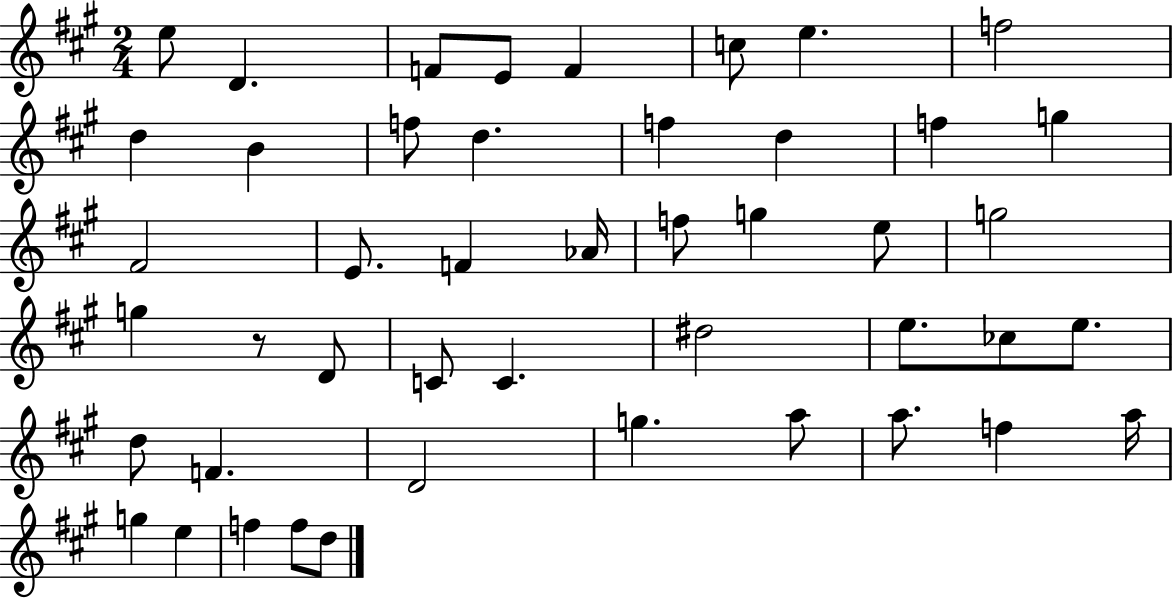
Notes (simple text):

E5/e D4/q. F4/e E4/e F4/q C5/e E5/q. F5/h D5/q B4/q F5/e D5/q. F5/q D5/q F5/q G5/q F#4/h E4/e. F4/q Ab4/s F5/e G5/q E5/e G5/h G5/q R/e D4/e C4/e C4/q. D#5/h E5/e. Cb5/e E5/e. D5/e F4/q. D4/h G5/q. A5/e A5/e. F5/q A5/s G5/q E5/q F5/q F5/e D5/e